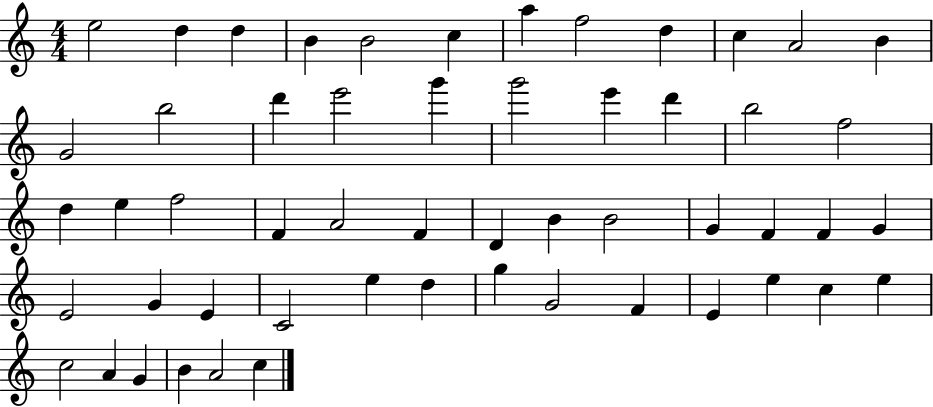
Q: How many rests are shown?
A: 0